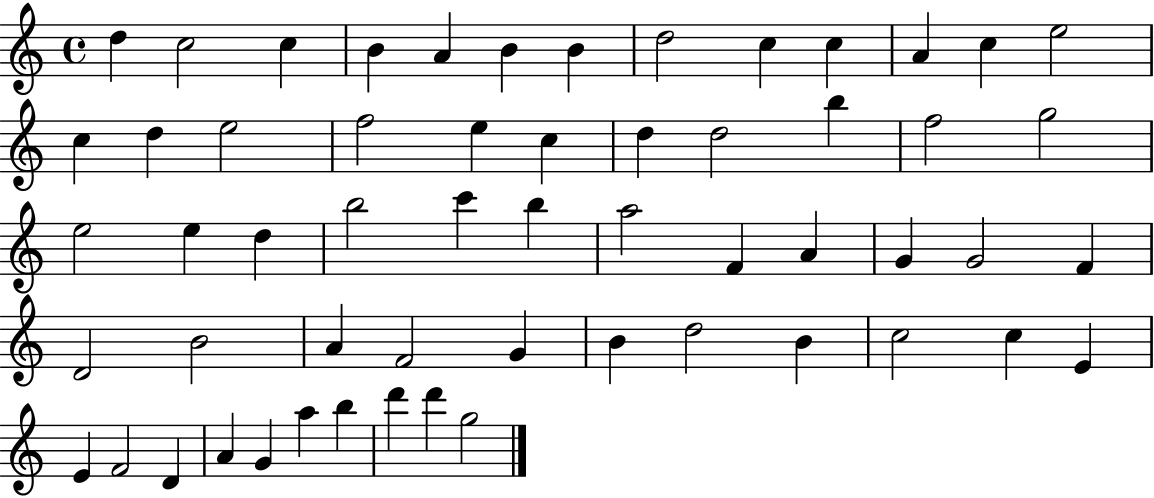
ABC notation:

X:1
T:
M:C
L:1/8
K:C
d2 c4 c2 | B2 A2 B2 B2 | d4 c2 c2 | A2 c2 e4 |
c2 d2 e4 | f4 e2 c2 | d2 d4 b2 | f4 g4 |
e4 e2 d2 | b4 c'2 b2 | a4 F2 A2 | G2 G4 F2 |
D4 B4 | A2 F4 G2 | B2 d4 B2 | c4 c2 E2 |
E2 F4 D2 | A2 G2 a2 b2 | d'2 d'2 g4 |]